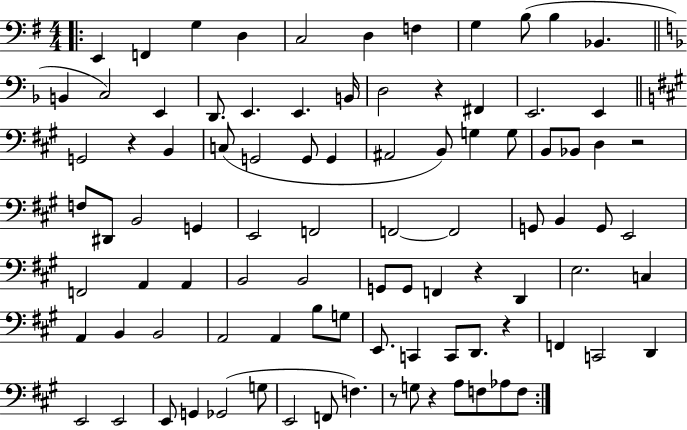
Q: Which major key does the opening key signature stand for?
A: G major